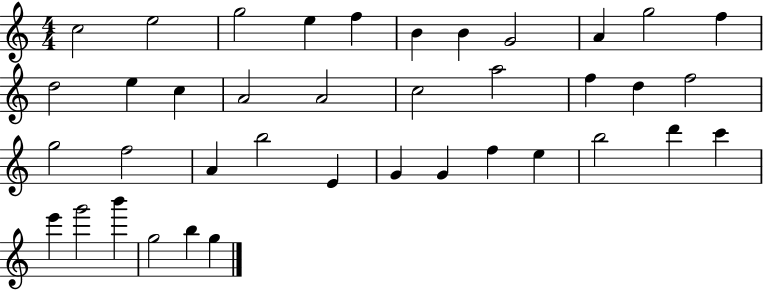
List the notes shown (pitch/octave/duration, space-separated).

C5/h E5/h G5/h E5/q F5/q B4/q B4/q G4/h A4/q G5/h F5/q D5/h E5/q C5/q A4/h A4/h C5/h A5/h F5/q D5/q F5/h G5/h F5/h A4/q B5/h E4/q G4/q G4/q F5/q E5/q B5/h D6/q C6/q E6/q G6/h B6/q G5/h B5/q G5/q